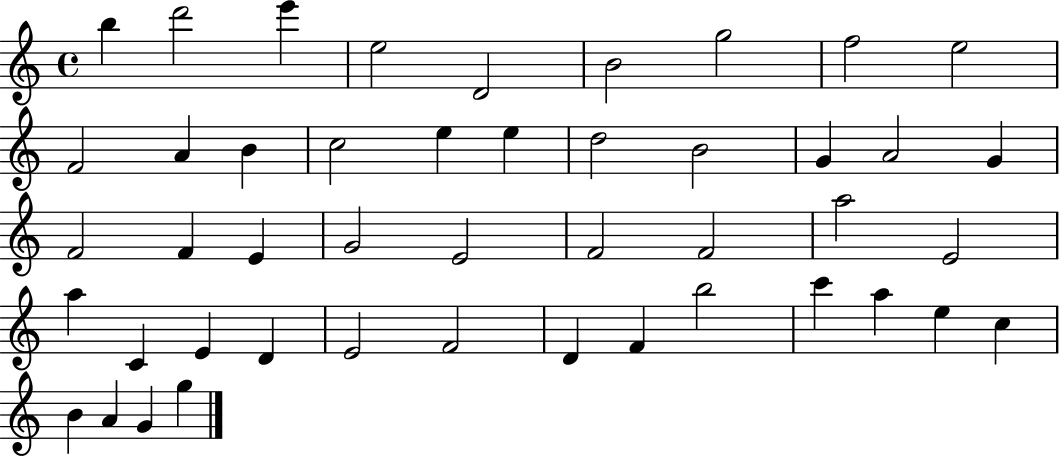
X:1
T:
M:C
L:1/8
K:C
b2 d'4 e'2 | e4 D4 | B4 g4 | f4 e4 |
F4 A2 B2 | c4 e2 e2 | d4 B4 | G2 A4 G2 |
F4 F2 E2 | G4 E4 | F4 F4 | a4 E4 |
a2 C2 E2 D2 | E4 F4 | D2 F2 b4 | c'2 a2 e2 c2 |
B2 A2 G2 g2 |]